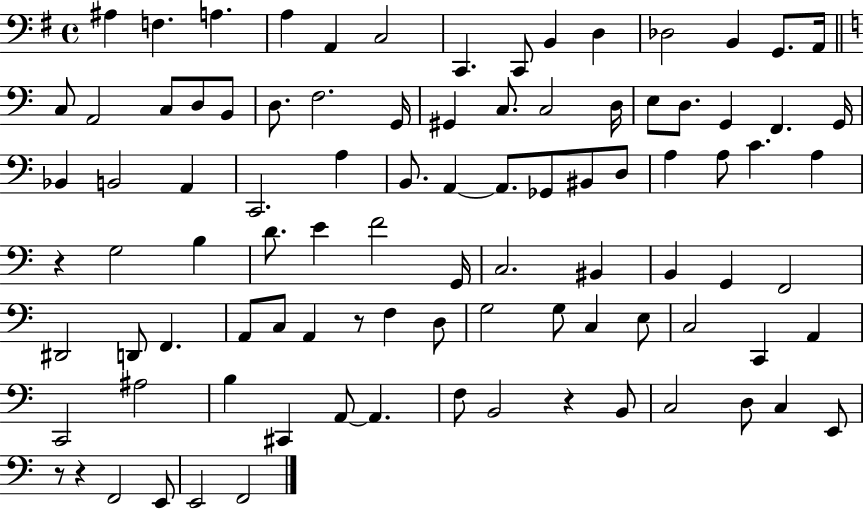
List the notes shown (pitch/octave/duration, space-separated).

A#3/q F3/q. A3/q. A3/q A2/q C3/h C2/q. C2/e B2/q D3/q Db3/h B2/q G2/e. A2/s C3/e A2/h C3/e D3/e B2/e D3/e. F3/h. G2/s G#2/q C3/e. C3/h D3/s E3/e D3/e. G2/q F2/q. G2/s Bb2/q B2/h A2/q C2/h. A3/q B2/e. A2/q A2/e. Gb2/e B#2/e D3/e A3/q A3/e C4/q. A3/q R/q G3/h B3/q D4/e. E4/q F4/h G2/s C3/h. B#2/q B2/q G2/q F2/h D#2/h D2/e F2/q. A2/e C3/e A2/q R/e F3/q D3/e G3/h G3/e C3/q E3/e C3/h C2/q A2/q C2/h A#3/h B3/q C#2/q A2/e A2/q. F3/e B2/h R/q B2/e C3/h D3/e C3/q E2/e R/e R/q F2/h E2/e E2/h F2/h